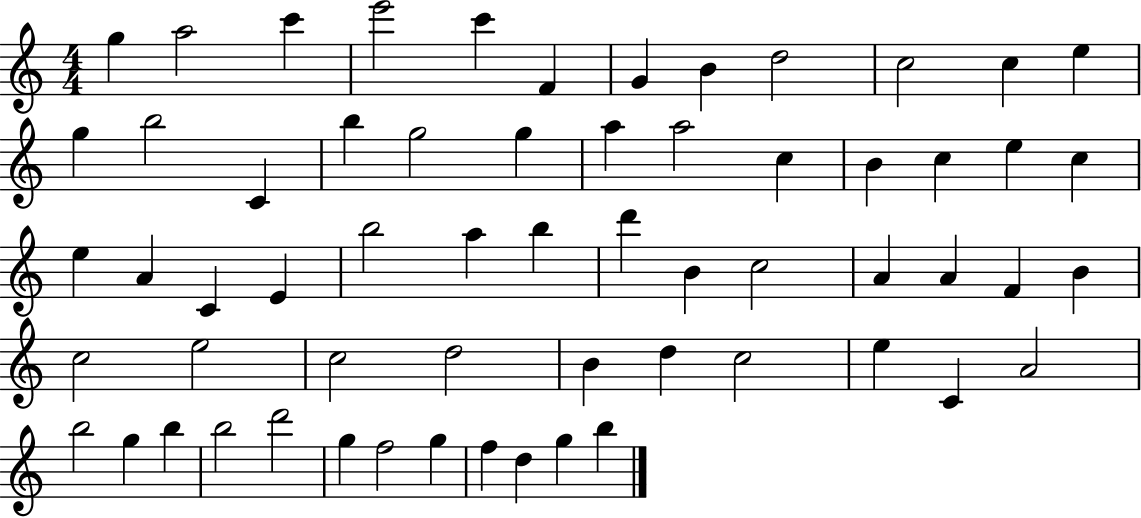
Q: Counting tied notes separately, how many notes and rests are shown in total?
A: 61